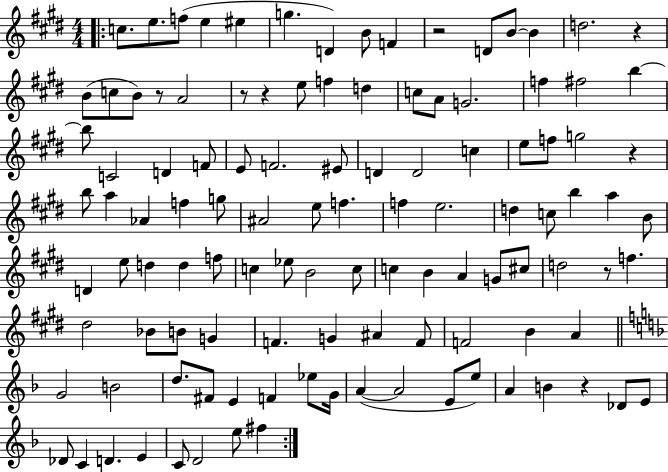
C5/e. E5/e. F5/e E5/q E#5/q G5/q. D4/q B4/e F4/q R/h D4/e B4/e B4/q D5/h. R/q B4/e C5/e B4/e R/e A4/h R/e R/q E5/e F5/q D5/q C5/e A4/e G4/h. F5/q F#5/h B5/q B5/e C4/h D4/q F4/e E4/e F4/h. E#4/e D4/q D4/h C5/q E5/e F5/e G5/h R/q B5/e A5/q Ab4/q F5/q G5/e A#4/h E5/e F5/q. F5/q E5/h. D5/q C5/e B5/q A5/q B4/e D4/q E5/e D5/q D5/q F5/e C5/q Eb5/e B4/h C5/e C5/q B4/q A4/q G4/e C#5/e D5/h R/e F5/q. D#5/h Bb4/e B4/e G4/q F4/q. G4/q A#4/q F4/e F4/h B4/q A4/q G4/h B4/h D5/e. F#4/e E4/q F4/q Eb5/e G4/s A4/q A4/h E4/e E5/e A4/q B4/q R/q Db4/e E4/e Db4/e C4/q D4/q. E4/q C4/e D4/h E5/e F#5/q